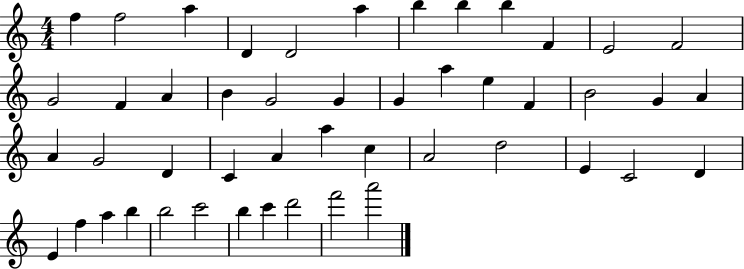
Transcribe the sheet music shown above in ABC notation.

X:1
T:
M:4/4
L:1/8
K:C
f2 f4 a2 | D2 D4 a2 | b2 b2 b2 F2 | E4 F4 |
G4 F2 A2 | B2 G4 G2 | G2 a2 e2 F2 | B4 G2 A2 |
A2 G4 D2 | C2 A2 a2 c2 | A4 d4 | E2 C4 D2 |
E2 f2 a2 b2 | b4 c'4 | b2 c'2 d'4 | f'4 a'4 |]